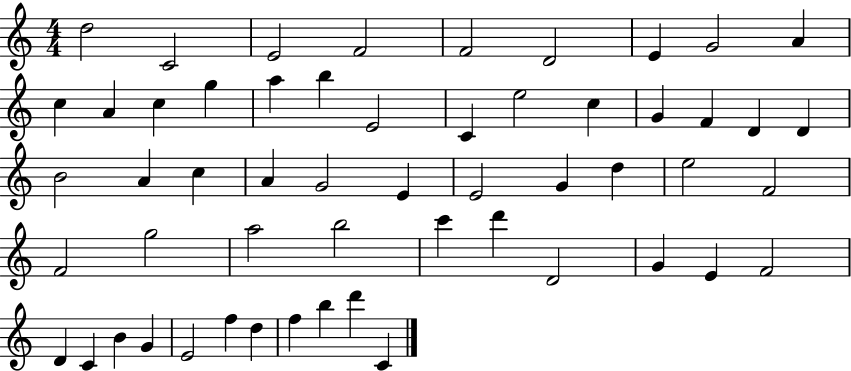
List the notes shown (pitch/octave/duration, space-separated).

D5/h C4/h E4/h F4/h F4/h D4/h E4/q G4/h A4/q C5/q A4/q C5/q G5/q A5/q B5/q E4/h C4/q E5/h C5/q G4/q F4/q D4/q D4/q B4/h A4/q C5/q A4/q G4/h E4/q E4/h G4/q D5/q E5/h F4/h F4/h G5/h A5/h B5/h C6/q D6/q D4/h G4/q E4/q F4/h D4/q C4/q B4/q G4/q E4/h F5/q D5/q F5/q B5/q D6/q C4/q